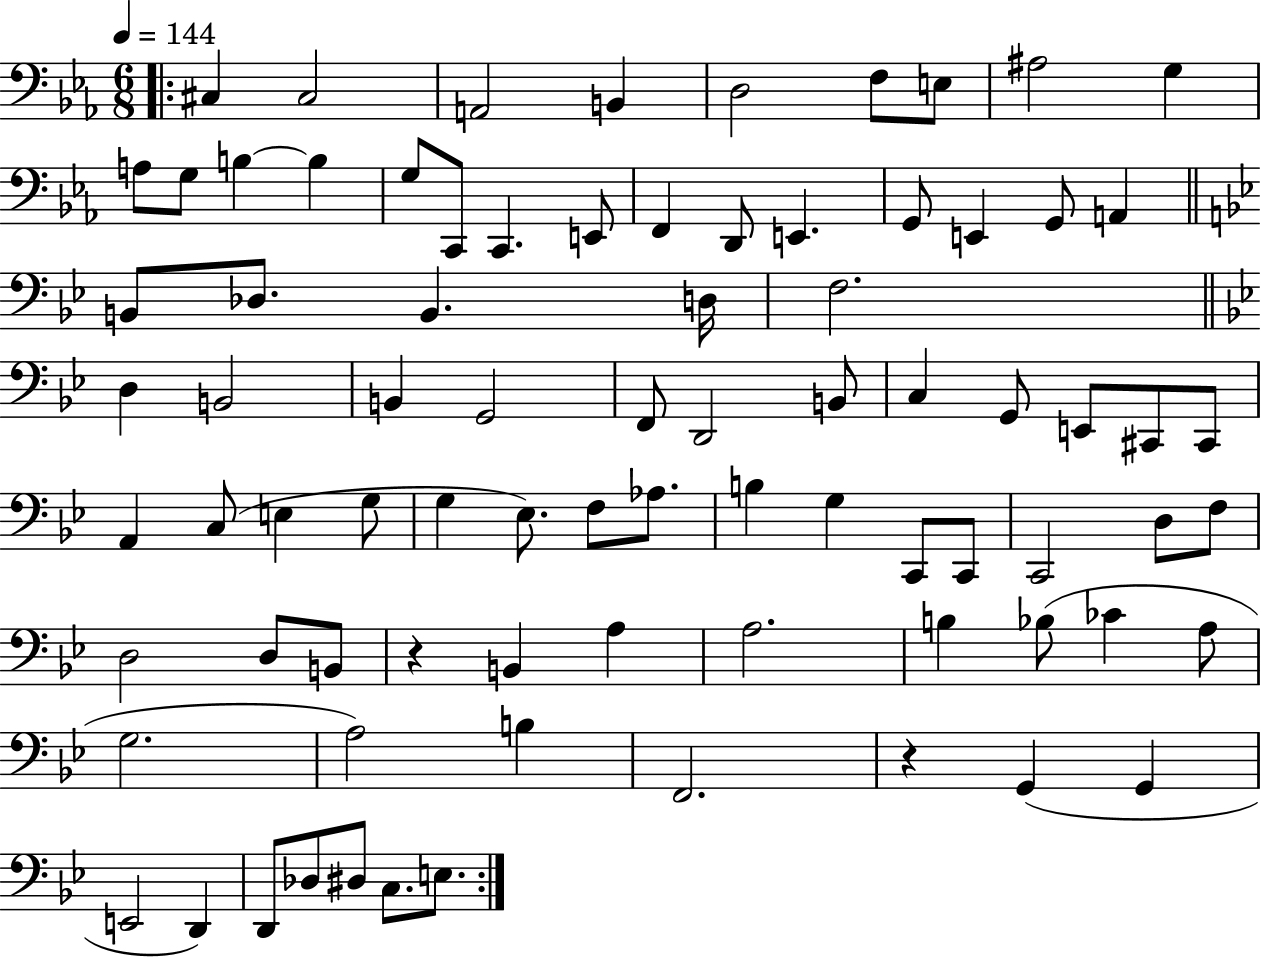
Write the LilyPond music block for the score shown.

{
  \clef bass
  \numericTimeSignature
  \time 6/8
  \key ees \major
  \tempo 4 = 144
  \repeat volta 2 { \bar ".|:" cis4 cis2 | a,2 b,4 | d2 f8 e8 | ais2 g4 | \break a8 g8 b4~ b4 | g8 c,8 c,4. e,8 | f,4 d,8 e,4. | g,8 e,4 g,8 a,4 | \break \bar "||" \break \key bes \major b,8 des8. b,4. d16 | f2. | \bar "||" \break \key bes \major d4 b,2 | b,4 g,2 | f,8 d,2 b,8 | c4 g,8 e,8 cis,8 cis,8 | \break a,4 c8( e4 g8 | g4 ees8.) f8 aes8. | b4 g4 c,8 c,8 | c,2 d8 f8 | \break d2 d8 b,8 | r4 b,4 a4 | a2. | b4 bes8( ces'4 a8 | \break g2. | a2) b4 | f,2. | r4 g,4( g,4 | \break e,2 d,4) | d,8 des8 dis8 c8. e8. | }
}